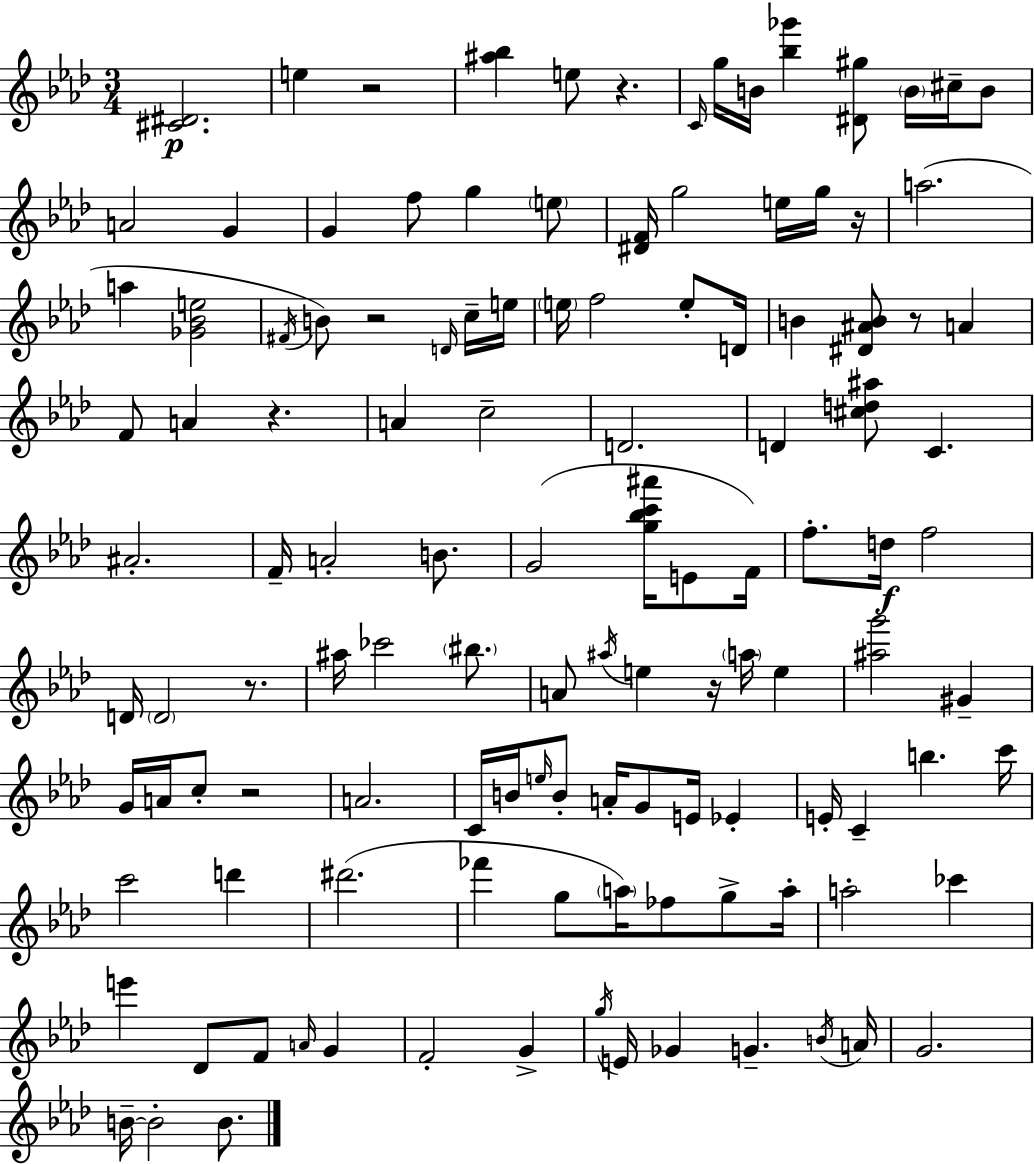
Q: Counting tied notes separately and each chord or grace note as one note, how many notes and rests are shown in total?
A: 121